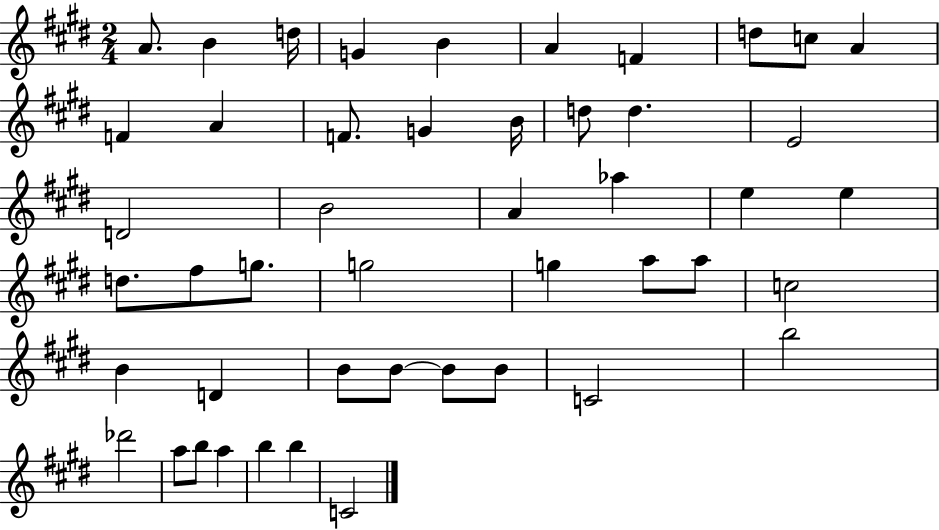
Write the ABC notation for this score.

X:1
T:
M:2/4
L:1/8
K:E
A3/2 B2 =d/2 | =G2 B2 | A2 =F2 | =d =c A2 |
=F2 A2 | =F3/2 =G2 B/2 | =d =d3 | E4 |
=D4 | B4 | A2 _a2 | e2 e2 |
=d3/2 f =g3/2 | =g4 | =g2 a a | =c4 |
B2 =D2 | B B- B B | =C4 | b4 |
_d'4 | a b a2 | b2 b2 | =C4 |]